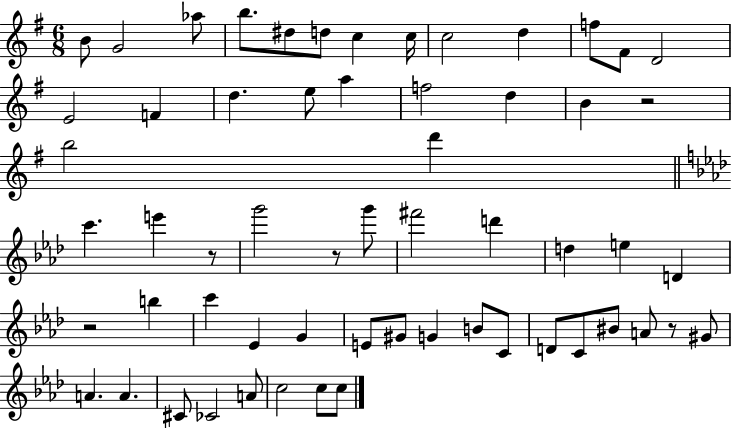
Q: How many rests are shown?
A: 5